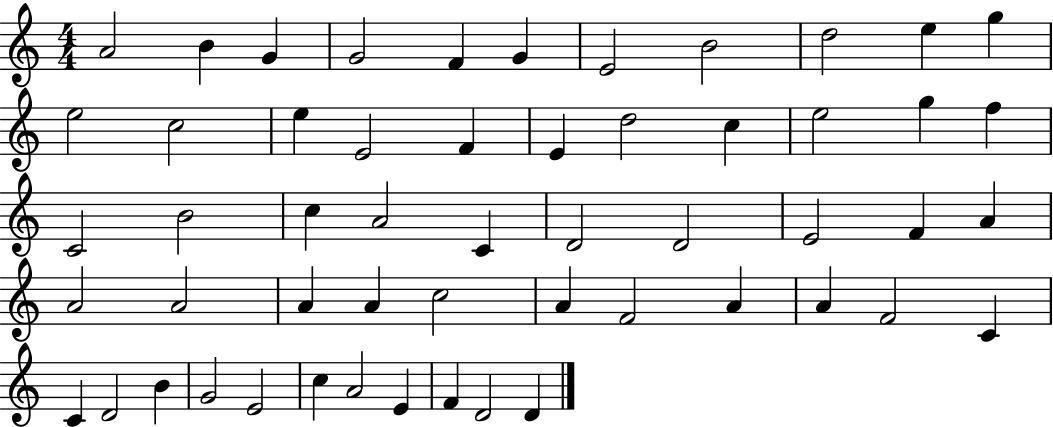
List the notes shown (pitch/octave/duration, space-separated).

A4/h B4/q G4/q G4/h F4/q G4/q E4/h B4/h D5/h E5/q G5/q E5/h C5/h E5/q E4/h F4/q E4/q D5/h C5/q E5/h G5/q F5/q C4/h B4/h C5/q A4/h C4/q D4/h D4/h E4/h F4/q A4/q A4/h A4/h A4/q A4/q C5/h A4/q F4/h A4/q A4/q F4/h C4/q C4/q D4/h B4/q G4/h E4/h C5/q A4/h E4/q F4/q D4/h D4/q